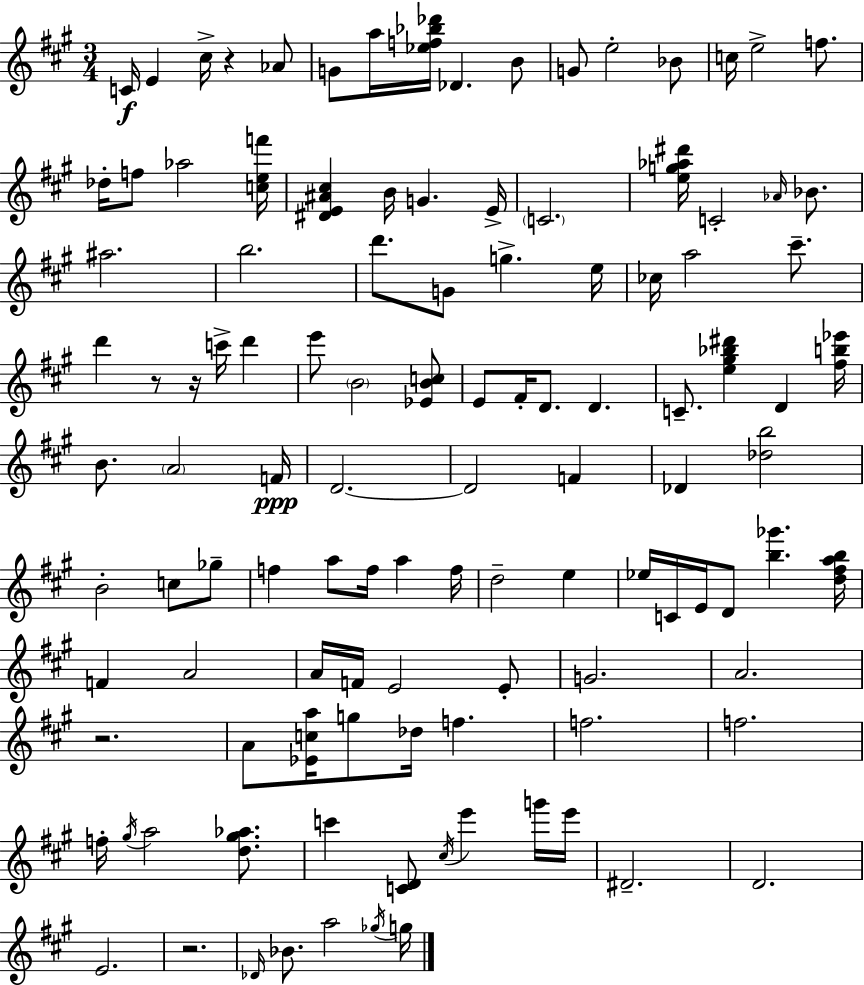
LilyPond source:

{
  \clef treble
  \numericTimeSignature
  \time 3/4
  \key a \major
  c'16\f e'4 cis''16-> r4 aes'8 | g'8 a''16 <ees'' f'' bes'' des'''>16 des'4. b'8 | g'8 e''2-. bes'8 | c''16 e''2-> f''8. | \break des''16-. f''8 aes''2 <c'' e'' f'''>16 | <dis' e' ais' cis''>4 b'16 g'4. e'16-> | \parenthesize c'2. | <e'' g'' aes'' dis'''>16 c'2-. \grace { aes'16 } bes'8. | \break ais''2. | b''2. | d'''8. g'8 g''4.-> e''16 | ces''16 a''2 cis'''8.-- | \break d'''4 r8 r16 c'''16-> d'''4 | e'''8 \parenthesize b'2 <ees' b' c''>8 | e'8 fis'16-. d'8. d'4. | c'8.-- <e'' gis'' bes'' dis'''>4 d'4 <fis'' b'' ees'''>16 | \break b'8. \parenthesize a'2 f'16\ppp | d'2.~ | d'2 f'4 | des'4 <des'' b''>2 | \break b'2-. c''8 ges''8-- | f''4 a''8 f''16 a''4 f''16 | d''2-- e''4 | ees''16 c'16 e'16 d'8 <b'' ges'''>4. <d'' fis'' a'' b''>16 | \break f'4 a'2 | a'16 f'16 e'2 e'8-. | g'2. | a'2. | \break r2. | a'8 <ees' c'' a''>16 g''8 des''16 f''4. | f''2. | f''2. | \break f''16-. \acciaccatura { gis''16 } a''2 <d'' gis'' aes''>8. | c'''4 <c' d'>8 \acciaccatura { cis''16 } e'''4 g'''16 e'''16 | dis'2.-- | d'2. | \break e'2. | r2. | \grace { des'16 } bes'8. a''2 \acciaccatura { ges''16 } g''16 | \bar "|."
}